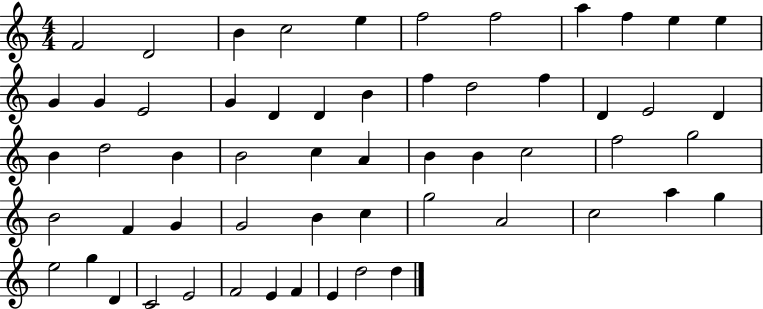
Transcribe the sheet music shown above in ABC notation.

X:1
T:
M:4/4
L:1/8
K:C
F4 D4 | B2 c4 e2 | f4 f4 | a2 f2 e2 e2 |
G2 G2 E4 | G2 D2 D2 B2 | f2 d4 f2 | D2 E4 D2 |
B2 d4 B2 | B4 c2 A2 | B2 B2 c4 | f4 g4 |
B4 F2 G2 | G4 B2 c2 | g4 A4 | c4 a2 g2 |
e4 g2 D2 | C4 E4 | F4 E2 F2 | E2 d4 d2 |]